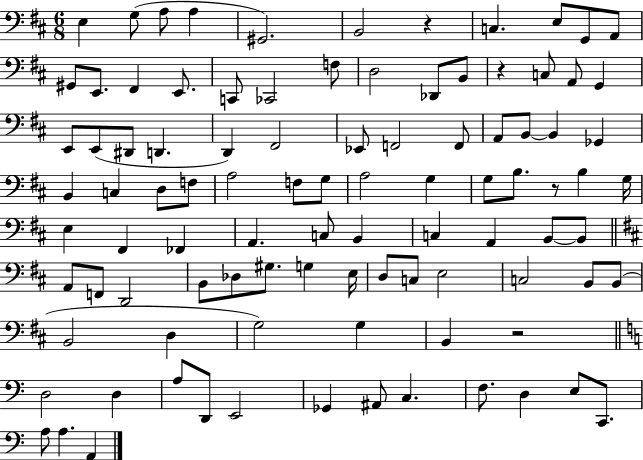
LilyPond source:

{
  \clef bass
  \numericTimeSignature
  \time 6/8
  \key d \major
  e4 g8( a8 a4 | gis,2.) | b,2 r4 | c4. e8 g,8 a,8 | \break gis,8 e,8. fis,4 e,8. | c,8 ces,2 f8 | d2 des,8 b,8 | r4 c8 a,8 g,4 | \break e,8 e,8( dis,8 d,4. | d,4) fis,2 | ees,8 f,2 f,8 | a,8 b,8~ b,4 ges,4 | \break b,4 c4 d8 f8 | a2 f8 g8 | a2 g4 | g8 b8. r8 b4 g16 | \break e4 fis,4 fes,4 | a,4. c8 b,4 | c4 a,4 b,8~ b,8 | \bar "||" \break \key b \minor a,8 f,8 d,2 | b,8 des8 gis8. g4 e16 | d8 c8 e2 | c2 b,8 b,8( | \break b,2 d4 | g2) g4 | b,4 r2 | \bar "||" \break \key c \major d2 d4 | a8 d,8 e,2 | ges,4 ais,8 c4. | f8. d4 e8 c,8. | \break a8 a4. a,4 | \bar "|."
}